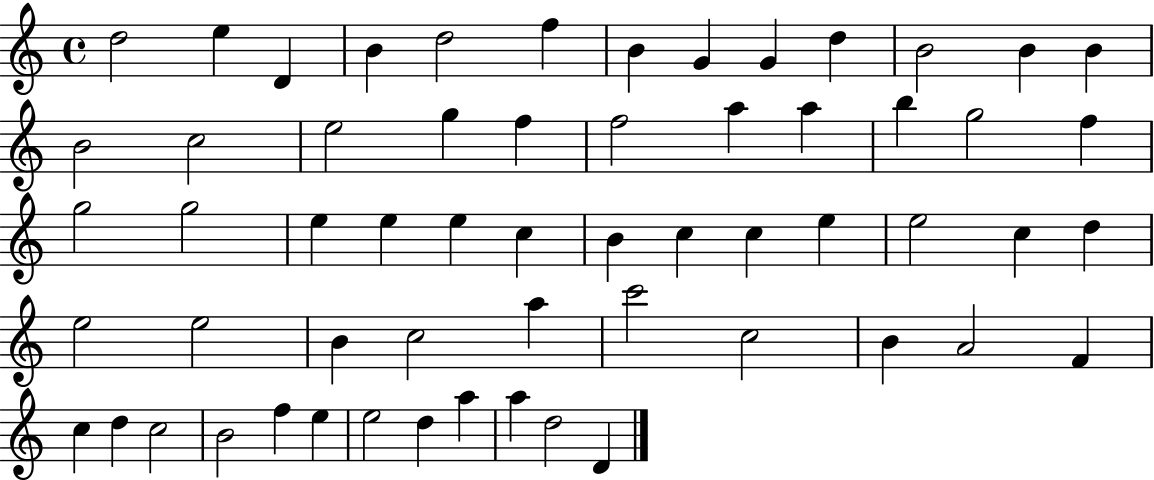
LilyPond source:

{
  \clef treble
  \time 4/4
  \defaultTimeSignature
  \key c \major
  d''2 e''4 d'4 | b'4 d''2 f''4 | b'4 g'4 g'4 d''4 | b'2 b'4 b'4 | \break b'2 c''2 | e''2 g''4 f''4 | f''2 a''4 a''4 | b''4 g''2 f''4 | \break g''2 g''2 | e''4 e''4 e''4 c''4 | b'4 c''4 c''4 e''4 | e''2 c''4 d''4 | \break e''2 e''2 | b'4 c''2 a''4 | c'''2 c''2 | b'4 a'2 f'4 | \break c''4 d''4 c''2 | b'2 f''4 e''4 | e''2 d''4 a''4 | a''4 d''2 d'4 | \break \bar "|."
}